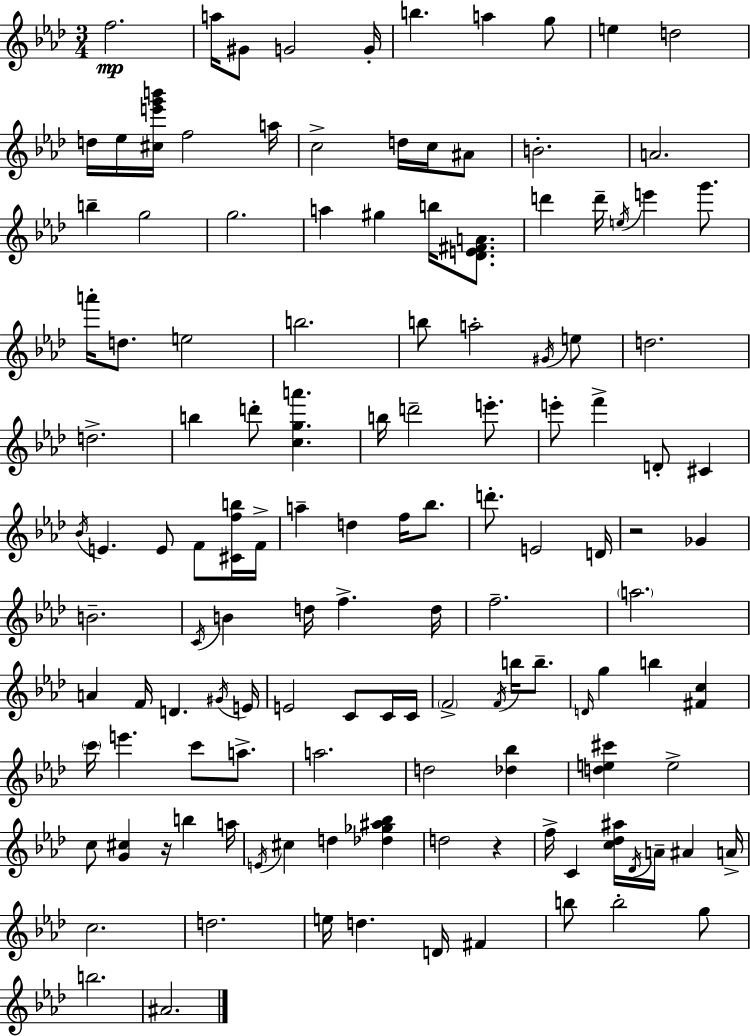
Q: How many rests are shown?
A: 3